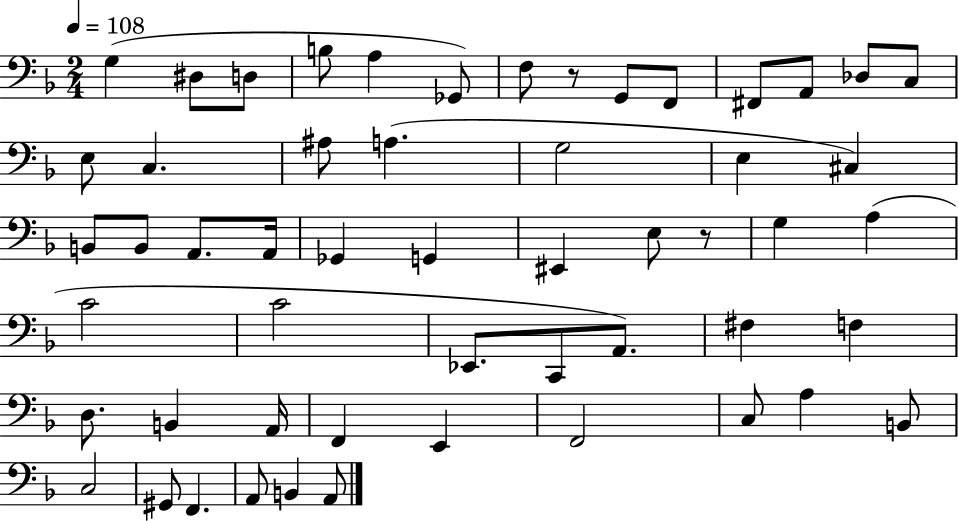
G3/q D#3/e D3/e B3/e A3/q Gb2/e F3/e R/e G2/e F2/e F#2/e A2/e Db3/e C3/e E3/e C3/q. A#3/e A3/q. G3/h E3/q C#3/q B2/e B2/e A2/e. A2/s Gb2/q G2/q E#2/q E3/e R/e G3/q A3/q C4/h C4/h Eb2/e. C2/e A2/e. F#3/q F3/q D3/e. B2/q A2/s F2/q E2/q F2/h C3/e A3/q B2/e C3/h G#2/e F2/q. A2/e B2/q A2/e